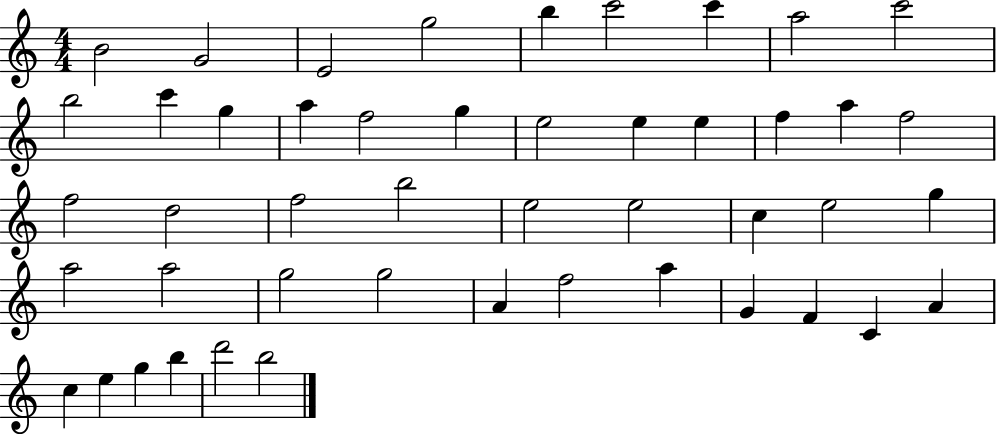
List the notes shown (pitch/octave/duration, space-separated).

B4/h G4/h E4/h G5/h B5/q C6/h C6/q A5/h C6/h B5/h C6/q G5/q A5/q F5/h G5/q E5/h E5/q E5/q F5/q A5/q F5/h F5/h D5/h F5/h B5/h E5/h E5/h C5/q E5/h G5/q A5/h A5/h G5/h G5/h A4/q F5/h A5/q G4/q F4/q C4/q A4/q C5/q E5/q G5/q B5/q D6/h B5/h